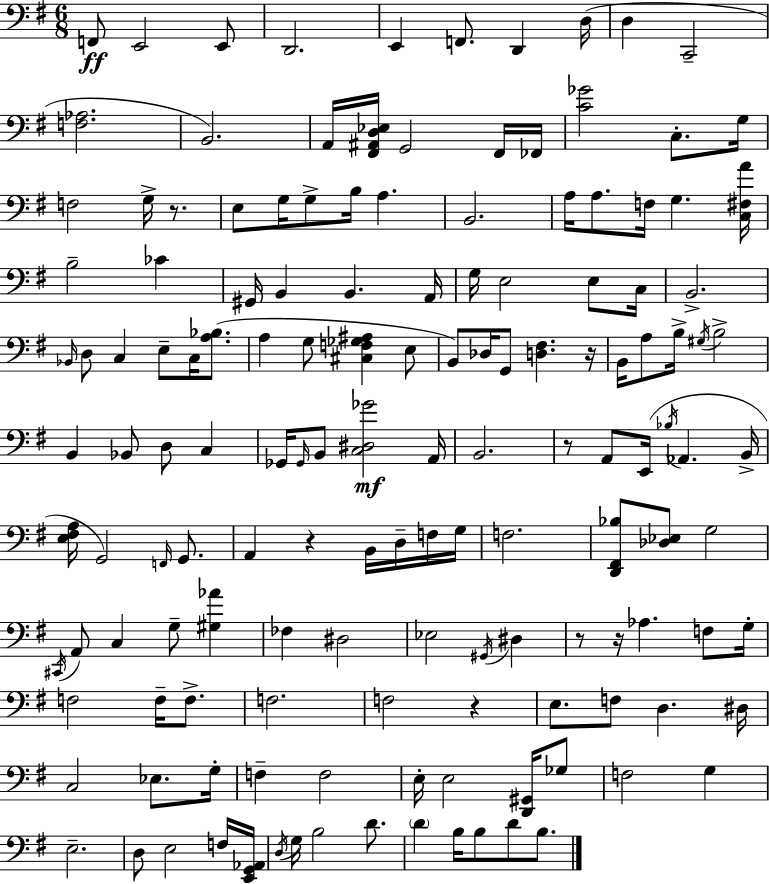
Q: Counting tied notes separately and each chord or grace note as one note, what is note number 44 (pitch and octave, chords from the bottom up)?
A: B2